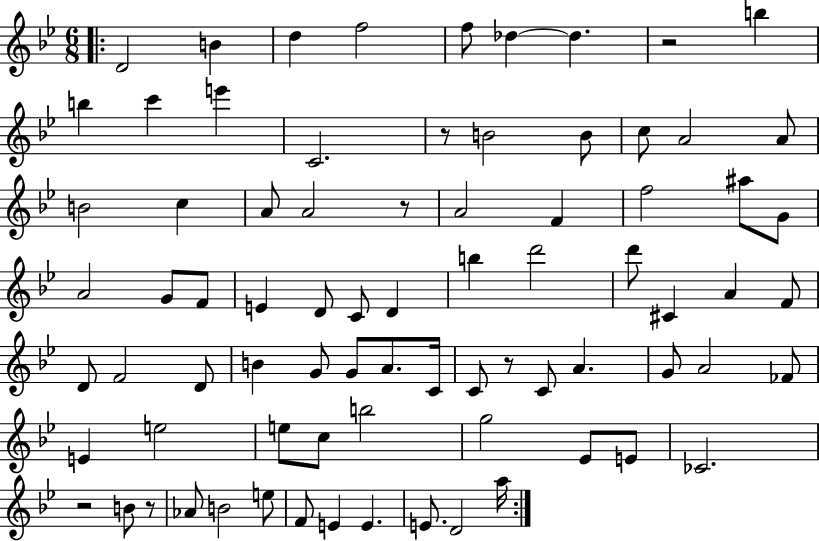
{
  \clef treble
  \numericTimeSignature
  \time 6/8
  \key bes \major
  \repeat volta 2 { \bar ".|:" d'2 b'4 | d''4 f''2 | f''8 des''4~ des''4. | r2 b''4 | \break b''4 c'''4 e'''4 | c'2. | r8 b'2 b'8 | c''8 a'2 a'8 | \break b'2 c''4 | a'8 a'2 r8 | a'2 f'4 | f''2 ais''8 g'8 | \break a'2 g'8 f'8 | e'4 d'8 c'8 d'4 | b''4 d'''2 | d'''8 cis'4 a'4 f'8 | \break d'8 f'2 d'8 | b'4 g'8 g'8 a'8. c'16 | c'8 r8 c'8 a'4. | g'8 a'2 fes'8 | \break e'4 e''2 | e''8 c''8 b''2 | g''2 ees'8 e'8 | ces'2. | \break r2 b'8 r8 | aes'8 b'2 e''8 | f'8 e'4 e'4. | e'8. d'2 a''16 | \break }
}